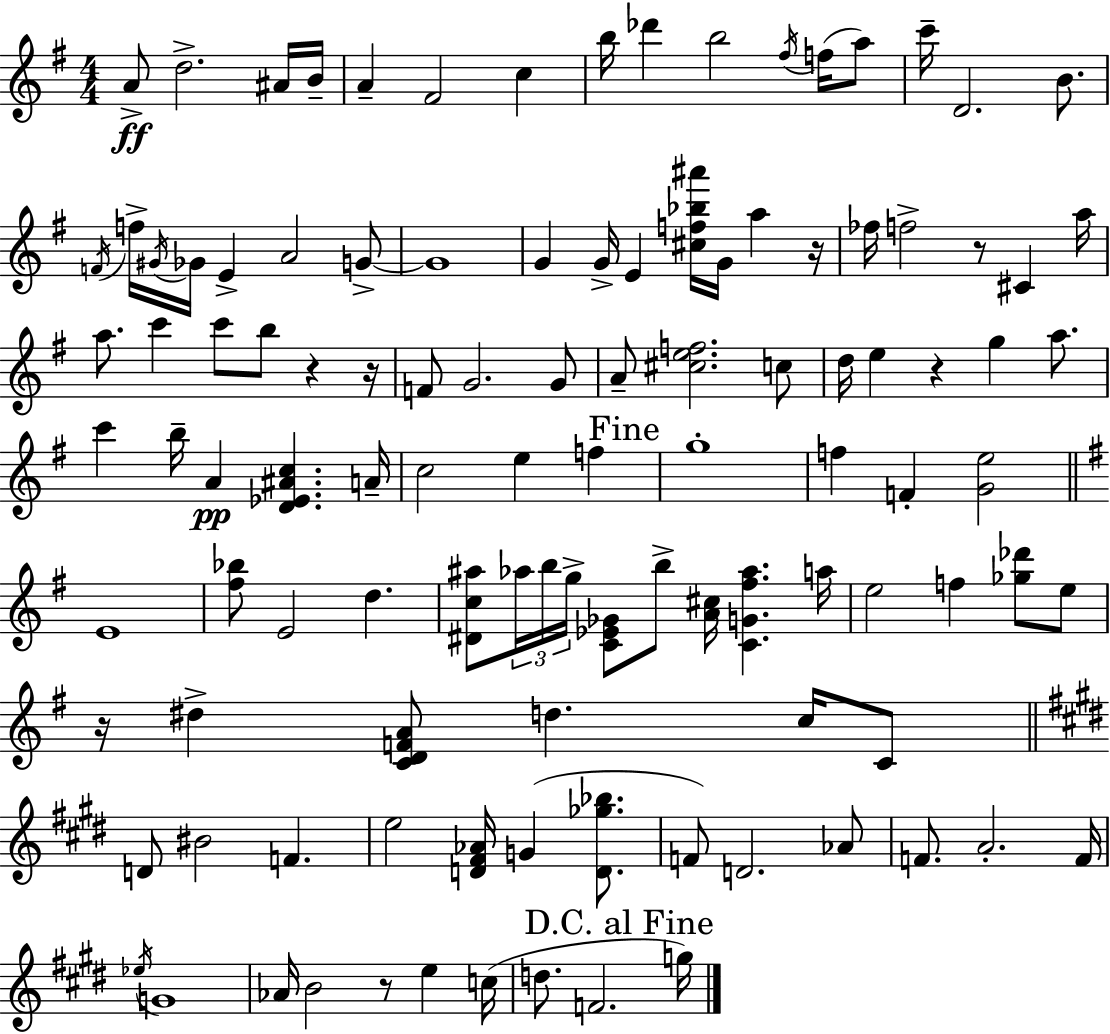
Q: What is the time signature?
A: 4/4